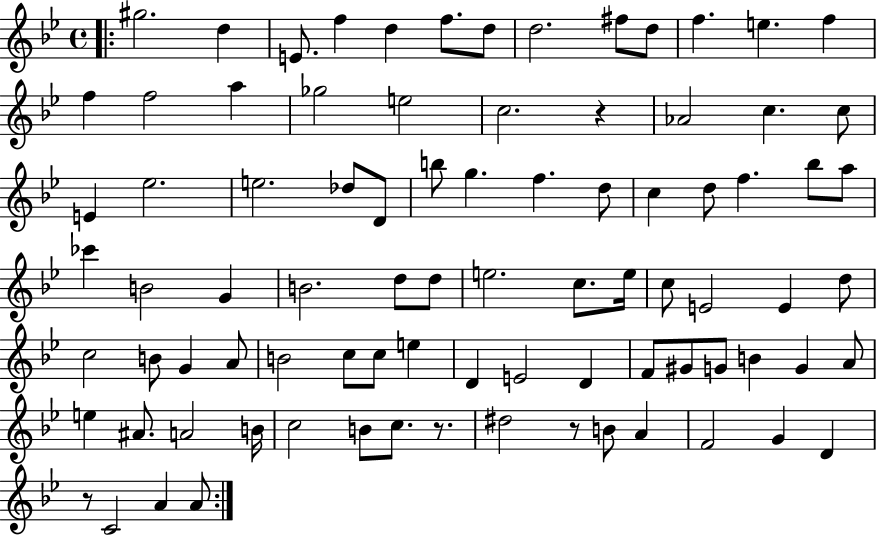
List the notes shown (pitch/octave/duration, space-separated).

G#5/h. D5/q E4/e. F5/q D5/q F5/e. D5/e D5/h. F#5/e D5/e F5/q. E5/q. F5/q F5/q F5/h A5/q Gb5/h E5/h C5/h. R/q Ab4/h C5/q. C5/e E4/q Eb5/h. E5/h. Db5/e D4/e B5/e G5/q. F5/q. D5/e C5/q D5/e F5/q. Bb5/e A5/e Cb6/q B4/h G4/q B4/h. D5/e D5/e E5/h. C5/e. E5/s C5/e E4/h E4/q D5/e C5/h B4/e G4/q A4/e B4/h C5/e C5/e E5/q D4/q E4/h D4/q F4/e G#4/e G4/e B4/q G4/q A4/e E5/q A#4/e. A4/h B4/s C5/h B4/e C5/e. R/e. D#5/h R/e B4/e A4/q F4/h G4/q D4/q R/e C4/h A4/q A4/e